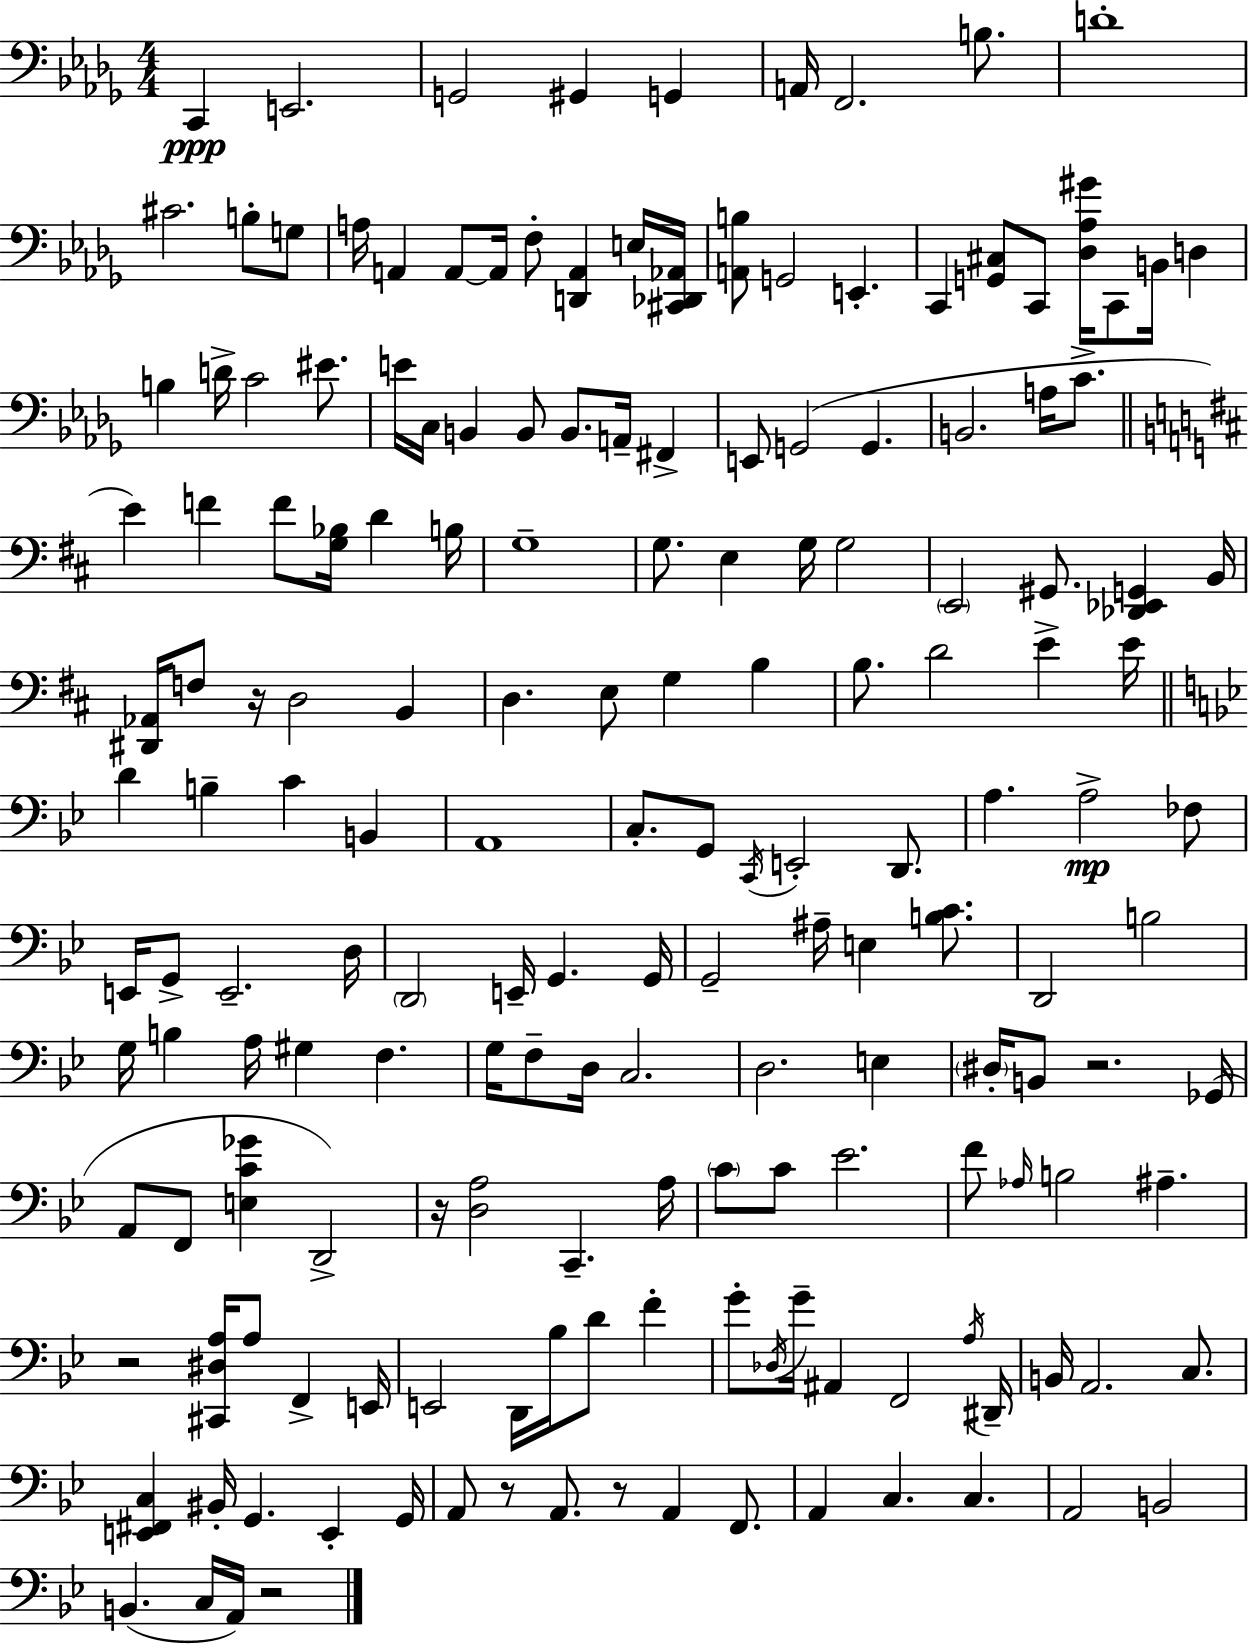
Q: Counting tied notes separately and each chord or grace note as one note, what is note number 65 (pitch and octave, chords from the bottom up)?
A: D3